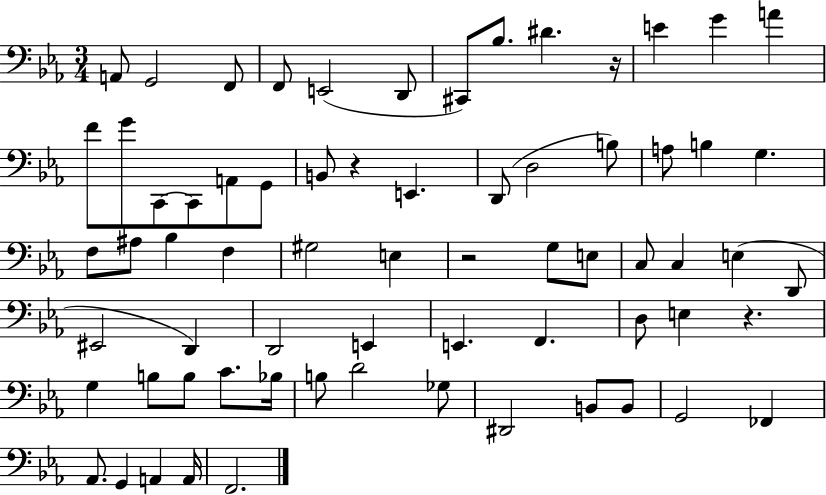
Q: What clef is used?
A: bass